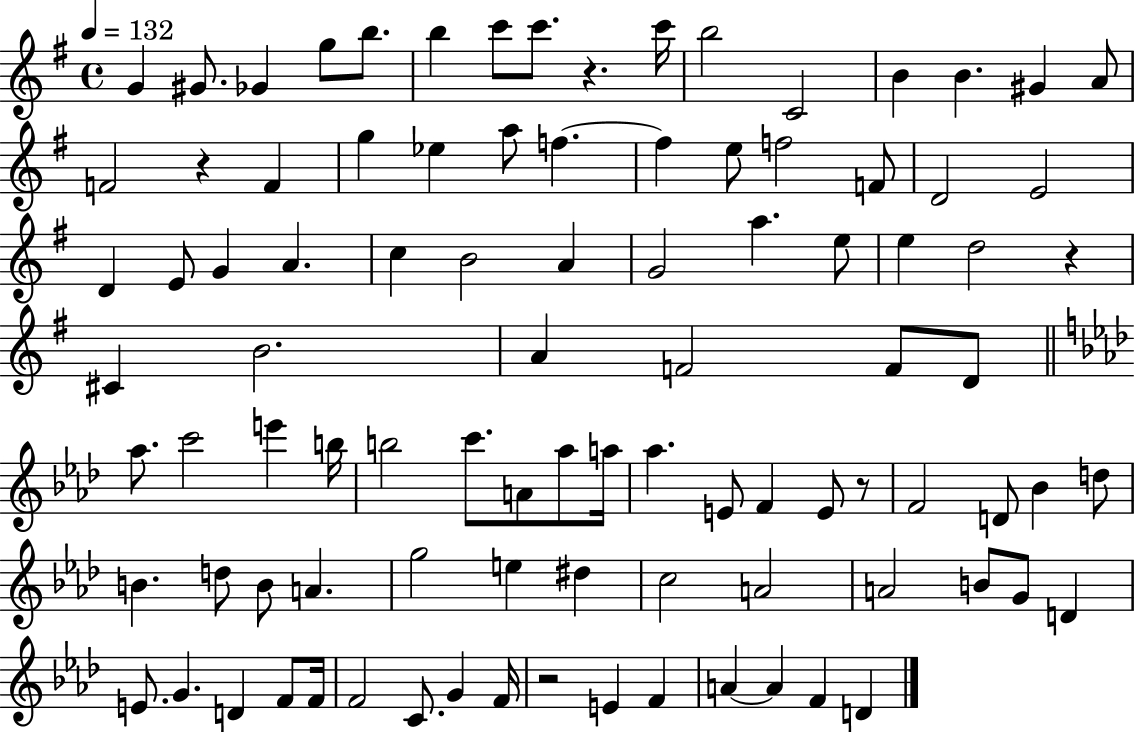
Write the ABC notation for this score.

X:1
T:
M:C
L:1/8
Q:1/4=132
K:G
G2 ^G3/2 _G2 =g b3/2 | b2 c' c'3/2 z3 c'/2 | b4 C4 | B2 B3 ^G2 A |
=F4 z2 =F2 | g2 _e2 a =f3- | =f2 e =f4 =F | D4 E4 |
D2 E G2 A3 | c2 B4 A2 | G4 a3 e | e2 d4 z2 |
^C2 B6 | A2 =F4 =F D ||
K:Fm
a3/2 c'4 =e'2 =b/2 | =b4 c'3/2 =A _a =a/2 | a3 =E F2 =E z | F4 =D B2 =d |
=B3 =d =B =A3 | g4 =e2 ^d2 | c4 =A4 | =A4 =B G =D2 |
=E3/2 G3 =D2 F F/2 | F4 C3/2 G2 F/2 | z4 =E2 F2 | =A2- =A2 F2 =D2 |]